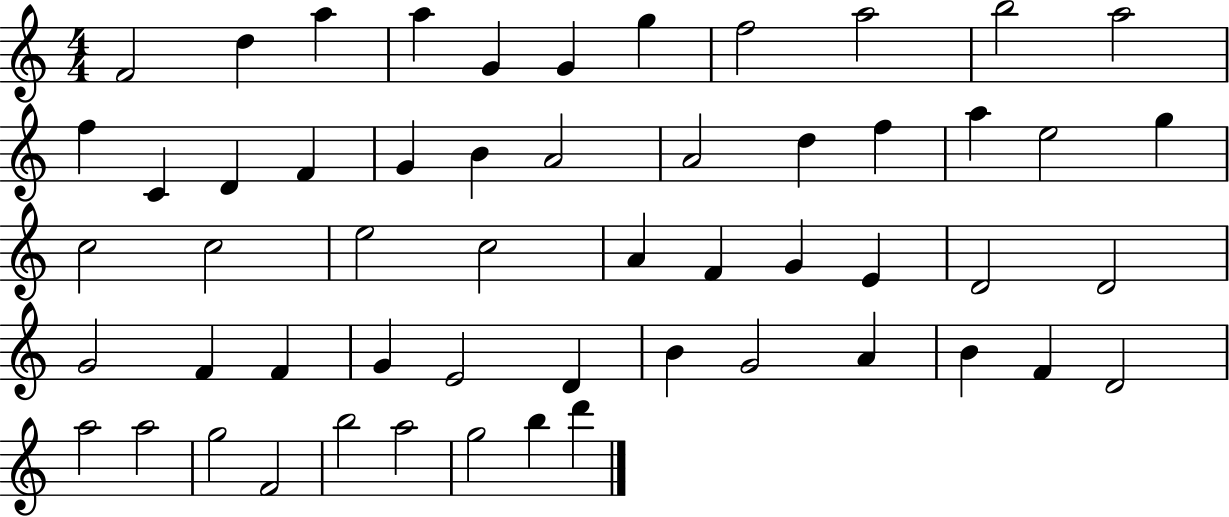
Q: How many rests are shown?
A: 0